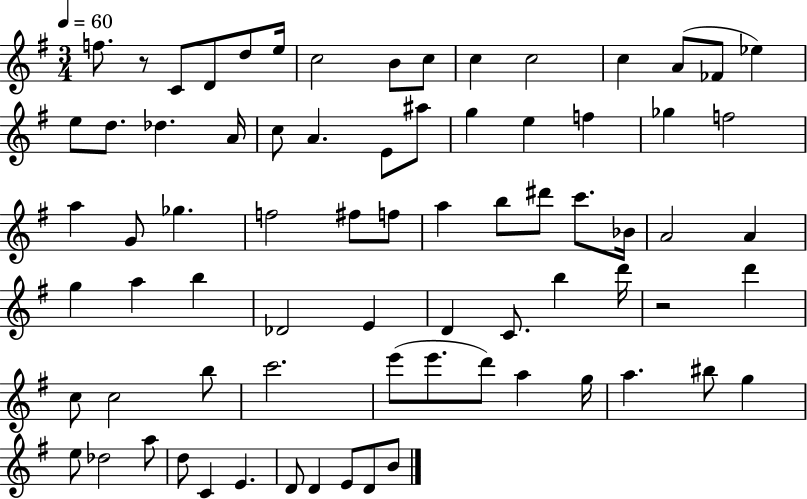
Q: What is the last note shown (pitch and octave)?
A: B4